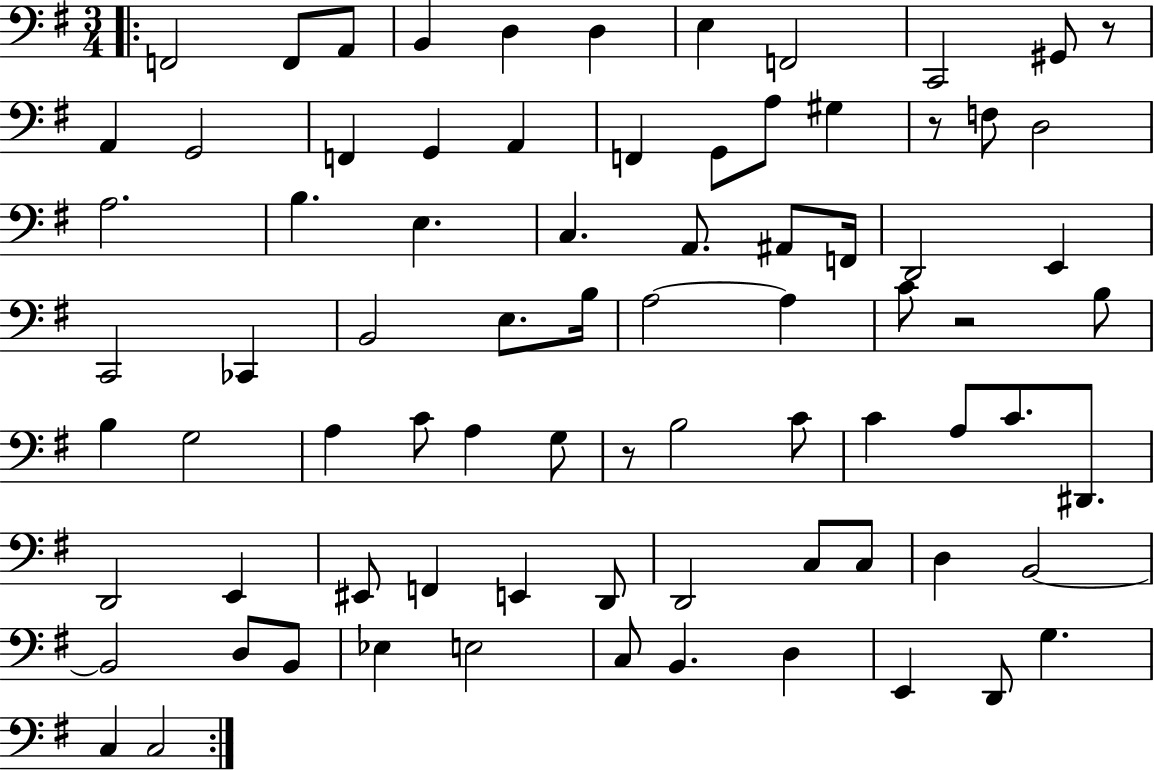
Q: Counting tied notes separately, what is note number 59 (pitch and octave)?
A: C3